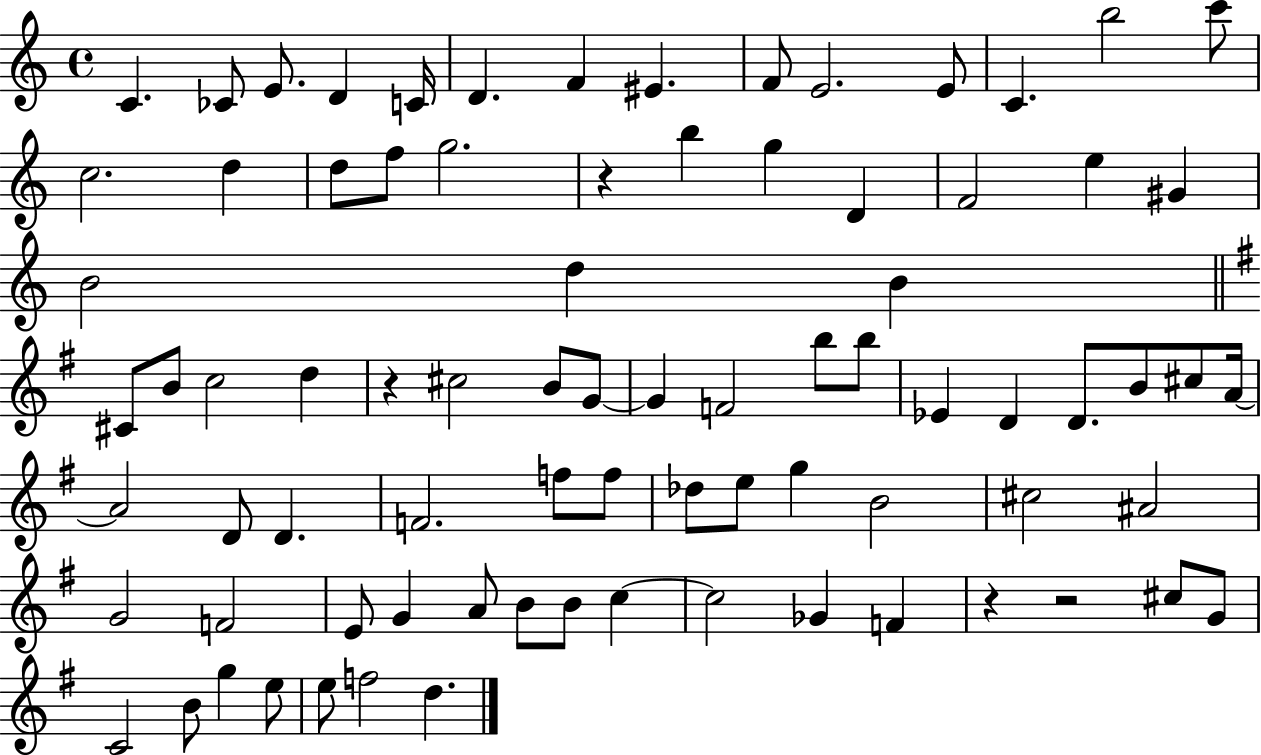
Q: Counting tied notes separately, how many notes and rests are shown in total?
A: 81